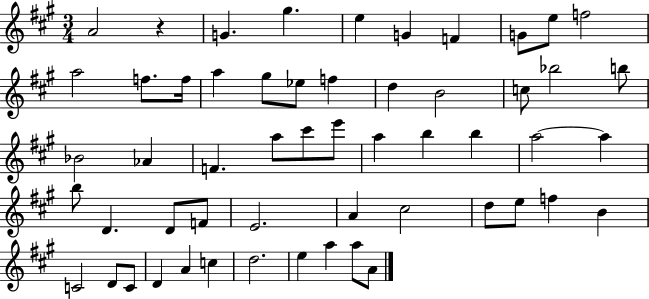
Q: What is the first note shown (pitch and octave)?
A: A4